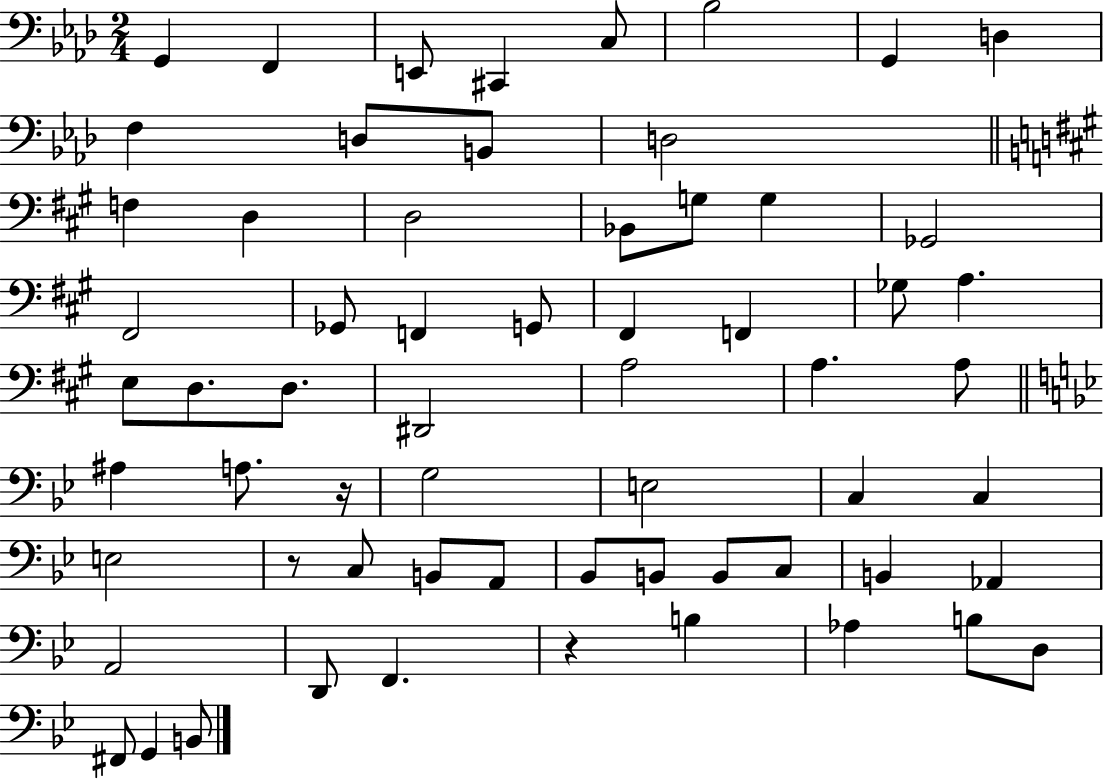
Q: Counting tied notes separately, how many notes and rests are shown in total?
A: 63